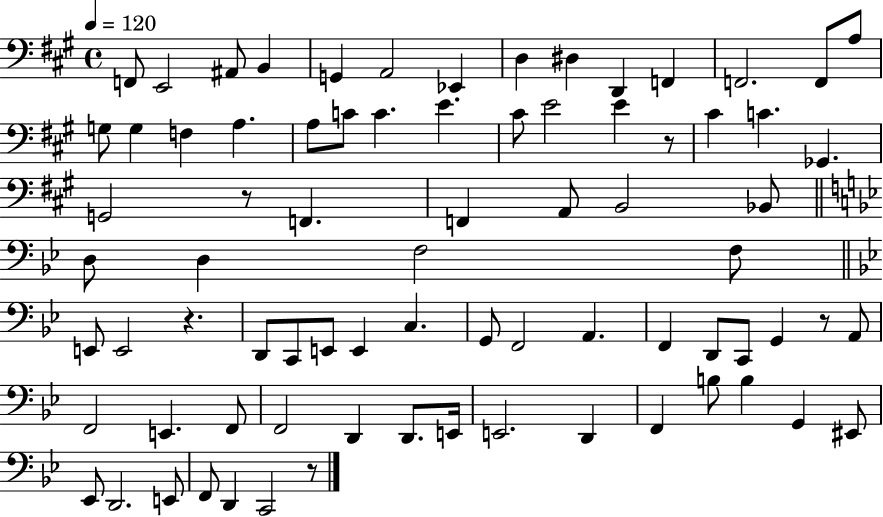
F2/e E2/h A#2/e B2/q G2/q A2/h Eb2/q D3/q D#3/q D2/q F2/q F2/h. F2/e A3/e G3/e G3/q F3/q A3/q. A3/e C4/e C4/q. E4/q. C#4/e E4/h E4/q R/e C#4/q C4/q. Gb2/q. G2/h R/e F2/q. F2/q A2/e B2/h Bb2/e D3/e D3/q F3/h F3/e E2/e E2/h R/q. D2/e C2/e E2/e E2/q C3/q. G2/e F2/h A2/q. F2/q D2/e C2/e G2/q R/e A2/e F2/h E2/q. F2/e F2/h D2/q D2/e. E2/s E2/h. D2/q F2/q B3/e B3/q G2/q E#2/e Eb2/e D2/h. E2/e F2/e D2/q C2/h R/e